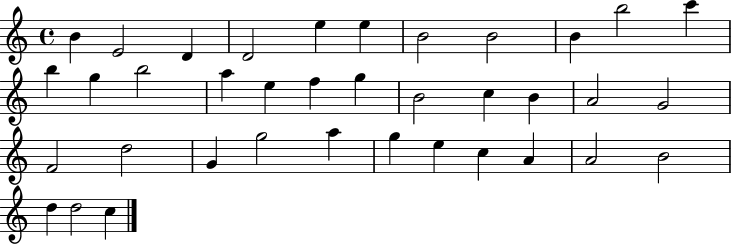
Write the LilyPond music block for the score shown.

{
  \clef treble
  \time 4/4
  \defaultTimeSignature
  \key c \major
  b'4 e'2 d'4 | d'2 e''4 e''4 | b'2 b'2 | b'4 b''2 c'''4 | \break b''4 g''4 b''2 | a''4 e''4 f''4 g''4 | b'2 c''4 b'4 | a'2 g'2 | \break f'2 d''2 | g'4 g''2 a''4 | g''4 e''4 c''4 a'4 | a'2 b'2 | \break d''4 d''2 c''4 | \bar "|."
}